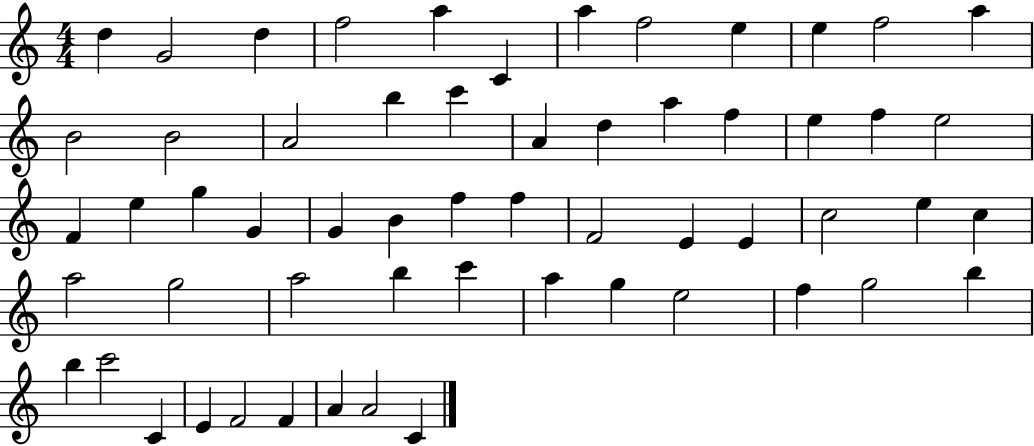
X:1
T:
M:4/4
L:1/8
K:C
d2 G4 d2 | f4 a2 C2 | a2 f4 e2 | e2 f4 a2 |
B4 B4 | A4 b2 c'2 | A2 d2 a2 f2 | e2 f2 e4 |
F2 e2 g2 G2 | G2 B2 f2 f2 | F4 E2 E2 | c4 e2 c2 |
a4 g4 | a4 b2 c'2 | a2 g2 e4 | f2 g4 b2 |
b2 c'4 C2 | E2 F4 F2 | A2 A4 C2 |]